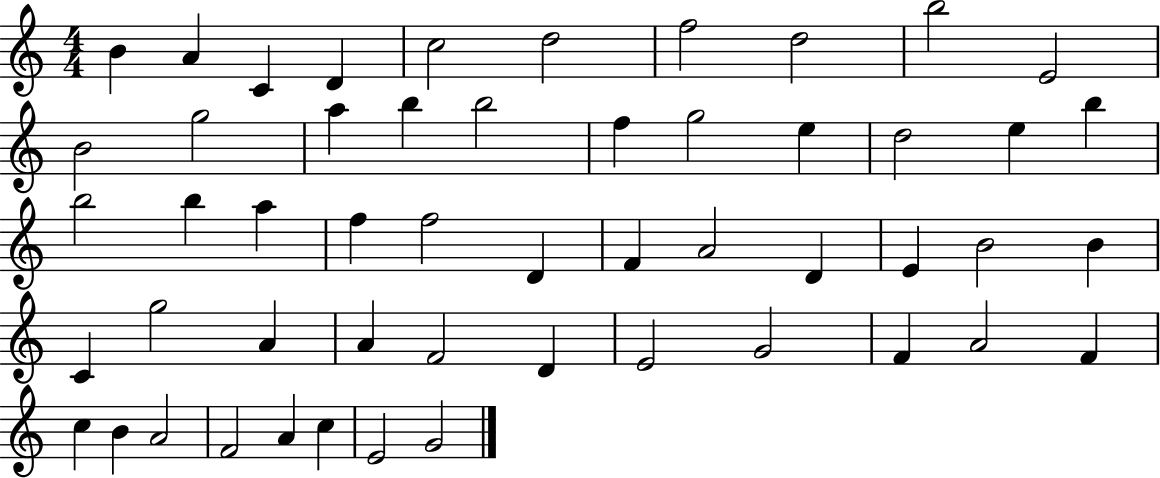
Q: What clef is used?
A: treble